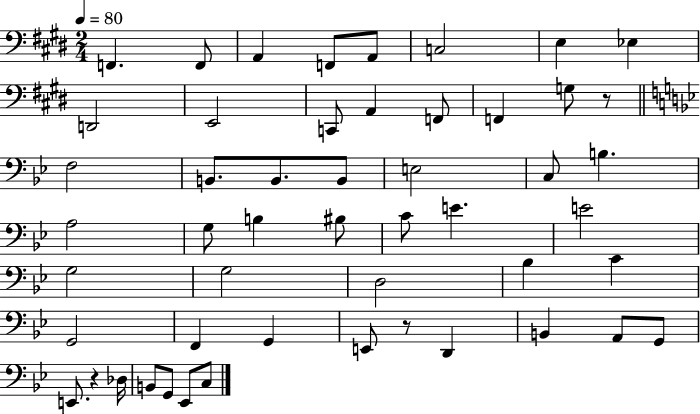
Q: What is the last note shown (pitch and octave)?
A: C3